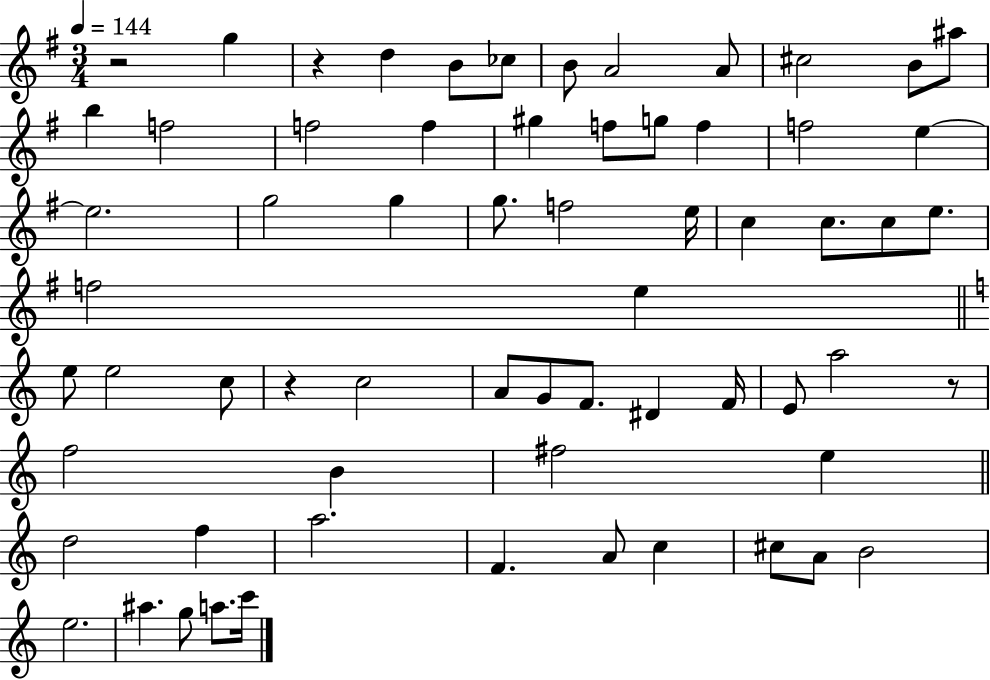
X:1
T:
M:3/4
L:1/8
Q:1/4=144
K:G
z4 g2 | z2 d2 B _c | B A4 A | ^c4 B ^a |
b2 =f4 | =f4 =f2 | ^g2 =f =g =f2 | =f4 e2- |
e6 | g4 g2 | g3/2 =f4 e/2 | c2 c3/2 c e3/2 |
=f4 e2 ||
K:C
e e4 c | z2 c4 | A G F3/2 ^D2 F/2 | E a4 z |
f4 B2 | ^f4 e2 ||
K:C
d4 f2 | a6 | F3 A c2 | ^c A B4 |
e6 | ^a3 g =a3/2 c'/2 |]